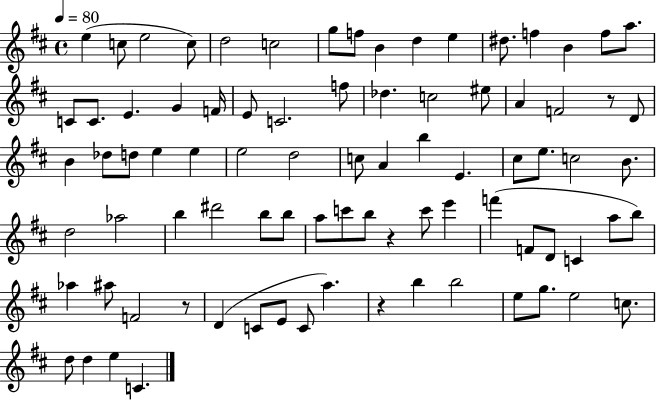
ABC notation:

X:1
T:
M:C
L:1/8
Q:1/4=80
K:D
(e2 =c e4 =c) | d4 =c4 | g =f B2 d2 e2 | ^d3/2 =f2 B2 =f a3/2 |
=C =C3/2 E3 G2 =F/2 | E =C6 =f | _d3 =c4 ^e | A2 =F4 z D |
B2 _d =d e2 e2 | e4 d4 | =c A2 b2 E3 | c e3/2 =c4 B3/2 |
d4 _a4 | b2 ^d'4 b b | a =c' b z2 =c' e'2 | (=f'2 =F D =C2 a b) |
_a2 ^a =F4 z | (D2 =C E =C a3) | z2 b2 b4 | e g3/2 e4 =c3/2 |
d d2 e2 =C3 |]